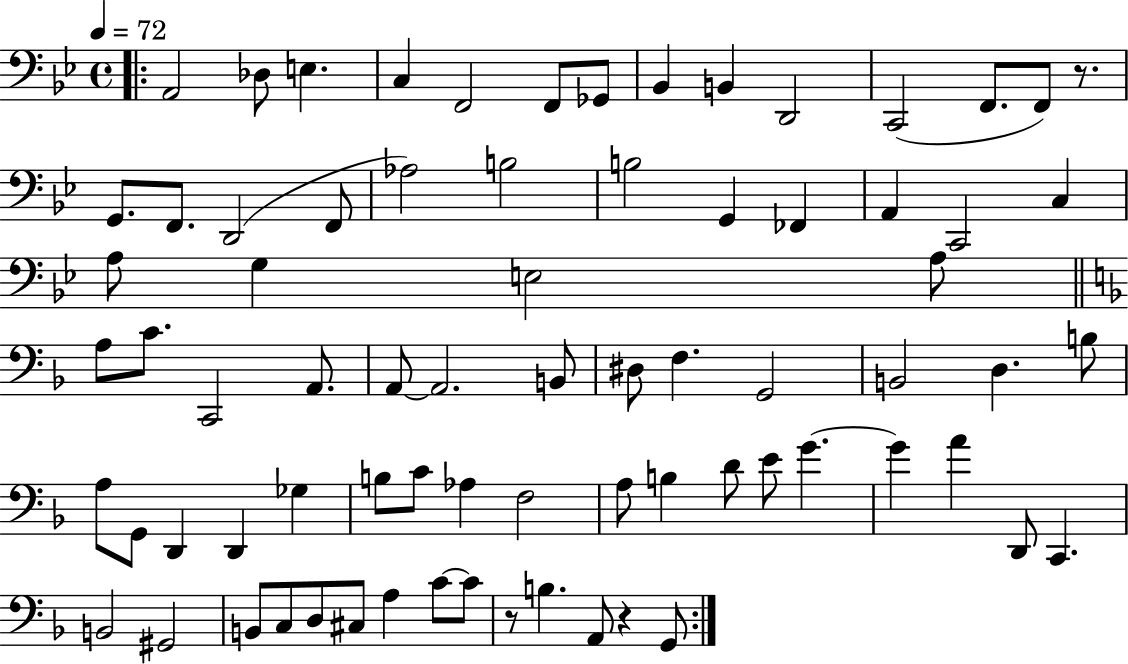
{
  \clef bass
  \time 4/4
  \defaultTimeSignature
  \key bes \major
  \tempo 4 = 72
  \repeat volta 2 { \bar ".|:" a,2 des8 e4. | c4 f,2 f,8 ges,8 | bes,4 b,4 d,2 | c,2( f,8. f,8) r8. | \break g,8. f,8. d,2( f,8 | aes2) b2 | b2 g,4 fes,4 | a,4 c,2 c4 | \break a8 g4 e2 a8 | \bar "||" \break \key d \minor a8 c'8. c,2 a,8. | a,8~ a,2. b,8 | dis8 f4. g,2 | b,2 d4. b8 | \break a8 g,8 d,4 d,4 ges4 | b8 c'8 aes4 f2 | a8 b4 d'8 e'8 g'4.~ | g'4 a'4 d,8 c,4. | \break b,2 gis,2 | b,8 c8 d8 cis8 a4 c'8~ c'8 | r8 b4. a,8 r4 g,8 | }
}